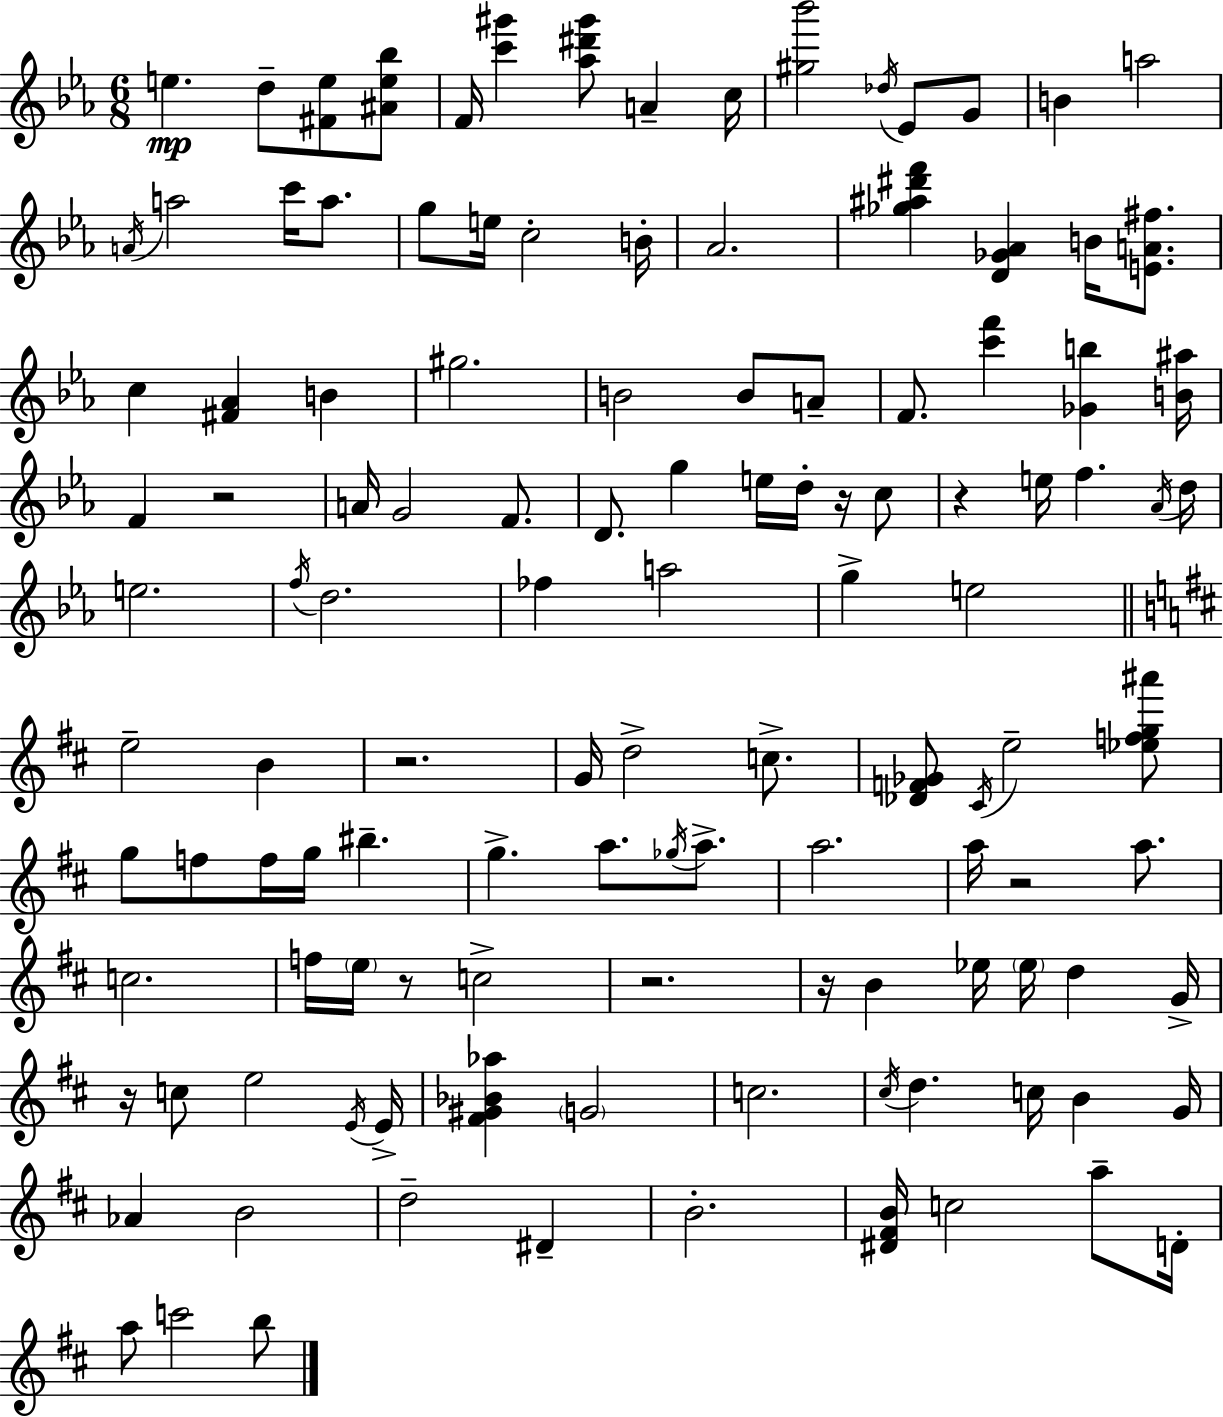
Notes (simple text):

E5/q. D5/e [F#4,E5]/e [A#4,E5,Bb5]/e F4/s [C6,G#6]/q [Ab5,D#6,G#6]/e A4/q C5/s [G#5,Bb6]/h {Db5/s} Eb4/e G4/e B4/q A5/h {A4/s} A5/h C6/s A5/e. G5/e E5/s C5/h B4/s Ab4/h. [Gb5,A#5,D#6,F6]/q [D4,Gb4,Ab4]/q B4/s [E4,A4,F#5]/e. C5/q [F#4,Ab4]/q B4/q G#5/h. B4/h B4/e A4/e F4/e. [C6,F6]/q [Gb4,B5]/q [B4,A#5]/s F4/q R/h A4/s G4/h F4/e. D4/e. G5/q E5/s D5/s R/s C5/e R/q E5/s F5/q. {Ab4/s} D5/s E5/h. {F5/s} D5/h. Fb5/q A5/h G5/q E5/h E5/h B4/q R/h. G4/s D5/h C5/e. [Db4,F4,Gb4]/e {C#4/s} E5/h [Eb5,F5,G5,A#6]/e G5/e F5/e F5/s G5/s B#5/q. G5/q. A5/e. {Gb5/s} A5/e. A5/h. A5/s R/h A5/e. C5/h. F5/s E5/s R/e C5/h R/h. R/s B4/q Eb5/s Eb5/s D5/q G4/s R/s C5/e E5/h {E4/s} E4/s [F#4,G#4,Bb4,Ab5]/q G4/h C5/h. {C#5/s} D5/q. C5/s B4/q G4/s Ab4/q B4/h D5/h D#4/q B4/h. [D#4,F#4,B4]/s C5/h A5/e D4/s A5/e C6/h B5/e